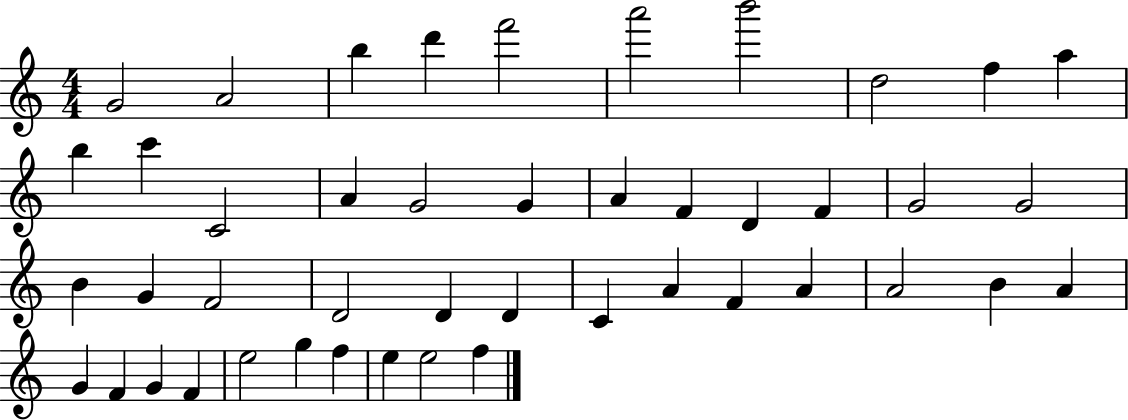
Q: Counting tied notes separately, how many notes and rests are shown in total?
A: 45